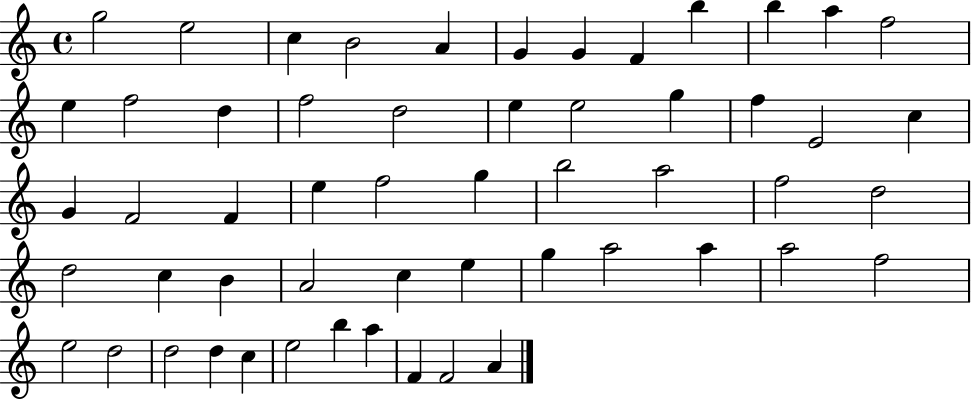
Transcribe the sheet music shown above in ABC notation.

X:1
T:
M:C
L:1/8
K:C
g4 e4 | c2 B4 A2 | G2 G2 F2 b2 | b2 a2 f4 |
e2 f4 d2 | f4 d4 | e2 e4 g2 | f2 E4 c2 |
G2 F4 F2 | e2 f4 g2 | b4 a4 | f4 d4 |
d4 c2 B2 | A4 c2 e2 | g2 a4 a2 | a4 f4 |
e4 d4 | d4 d2 c2 | e4 b2 a2 | F2 F4 A2 |]